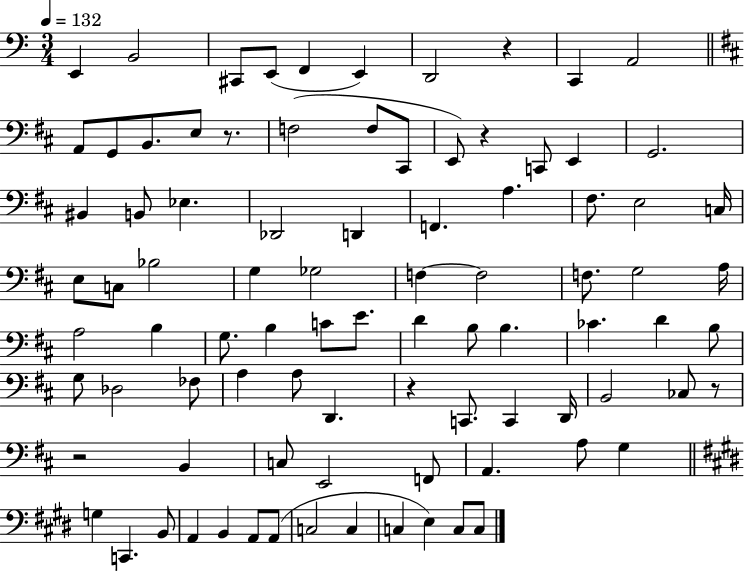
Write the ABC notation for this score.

X:1
T:
M:3/4
L:1/8
Q:1/4=132
K:C clef=bass
E,,2 B,,4 | ^C,, (E,, F,,2 E,,2) | D,,4 z2 | C,,2 A,,4 ||
K:Bm clef=bass
A,, G,, B,,3/2 E, z3/2 | (=F,4 =F, C,, | E,,) z2 =C,, E,,2 | G,,6 |
^B,,2 =B,, _E,3 | _D,,4 =D,,2 | =F,,3 A,3 | F,3/2 E,4 =C,/2 |
E, =C, _B,4 | G,2 _G,4 | =F,2- =F,4 | =F,3/2 G,4 A,/2 |
A,4 B,2 | G,3/2 B,2 =C E3/2 | D2 B, B,3 | _C3 D2 B, |
G, _D,4 _F, | A,2 A, D,,3 | z2 =C,,3/2 =C,,2 D,,/2 | B,,4 _C, z |
z4 B,,2 | =C, E,,4 =F,, | A,,3 A, G,2 ||
K:E clef=bass
=G,2 =C,,3 B,, | A,,2 B,,2 A,, (A,, | =C,4 =C,2 | =C,2 E,2) =C, =C, |]